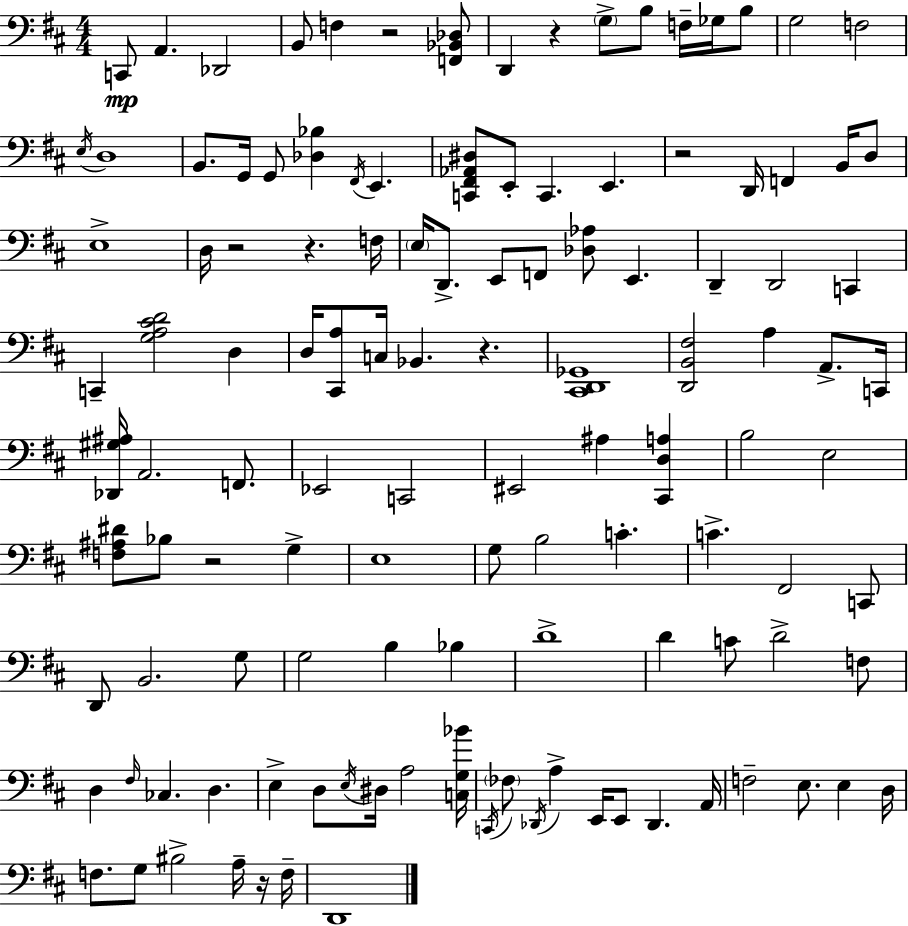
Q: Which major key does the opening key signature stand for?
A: D major